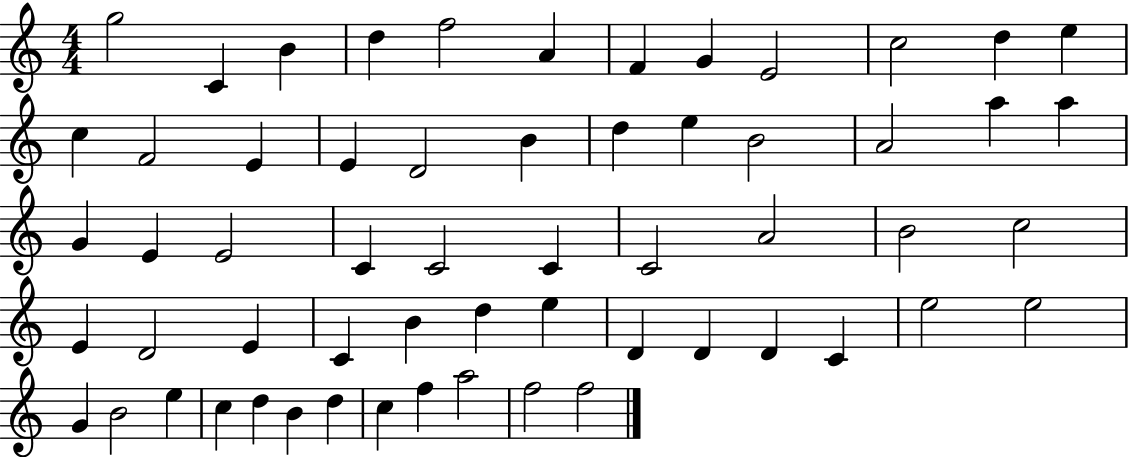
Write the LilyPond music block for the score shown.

{
  \clef treble
  \numericTimeSignature
  \time 4/4
  \key c \major
  g''2 c'4 b'4 | d''4 f''2 a'4 | f'4 g'4 e'2 | c''2 d''4 e''4 | \break c''4 f'2 e'4 | e'4 d'2 b'4 | d''4 e''4 b'2 | a'2 a''4 a''4 | \break g'4 e'4 e'2 | c'4 c'2 c'4 | c'2 a'2 | b'2 c''2 | \break e'4 d'2 e'4 | c'4 b'4 d''4 e''4 | d'4 d'4 d'4 c'4 | e''2 e''2 | \break g'4 b'2 e''4 | c''4 d''4 b'4 d''4 | c''4 f''4 a''2 | f''2 f''2 | \break \bar "|."
}